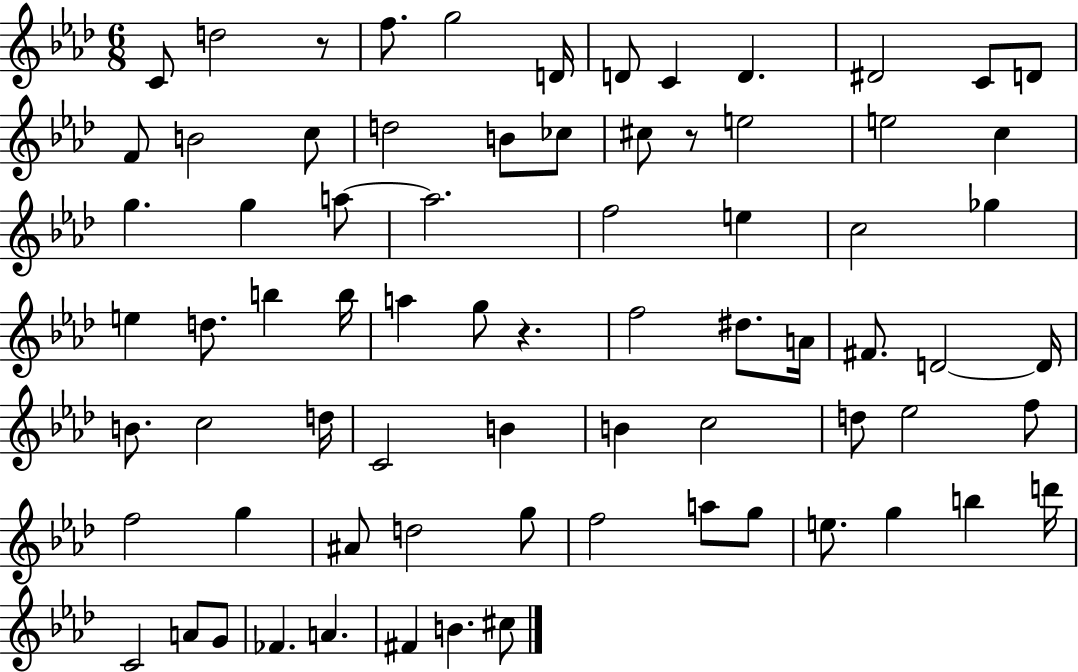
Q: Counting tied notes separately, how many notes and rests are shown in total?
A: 74